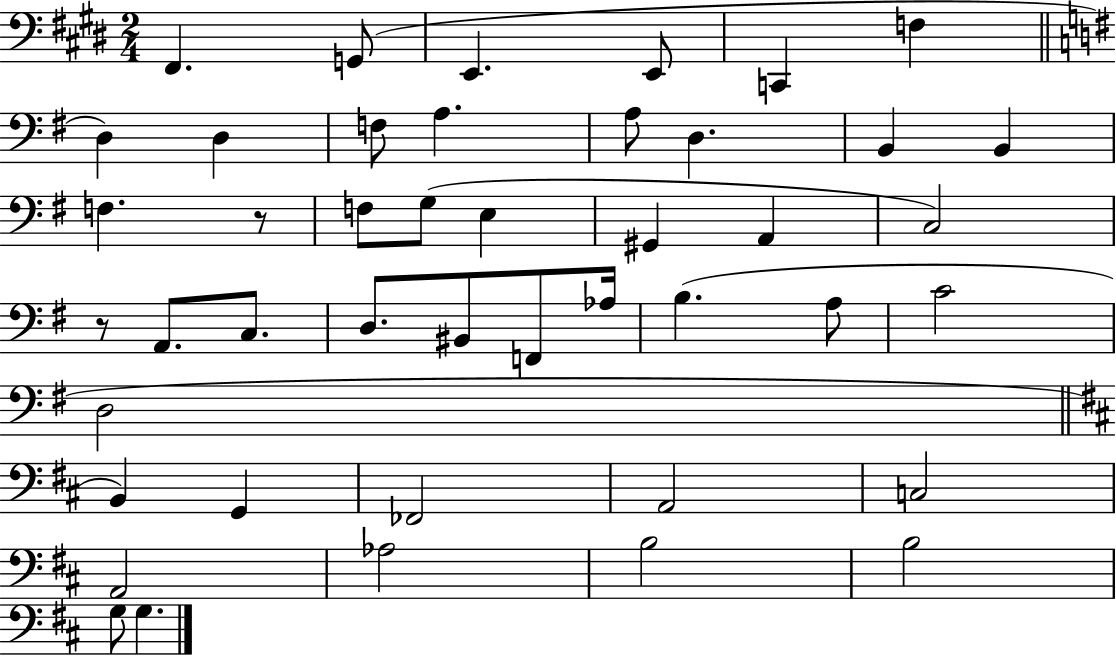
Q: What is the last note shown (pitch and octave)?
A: G3